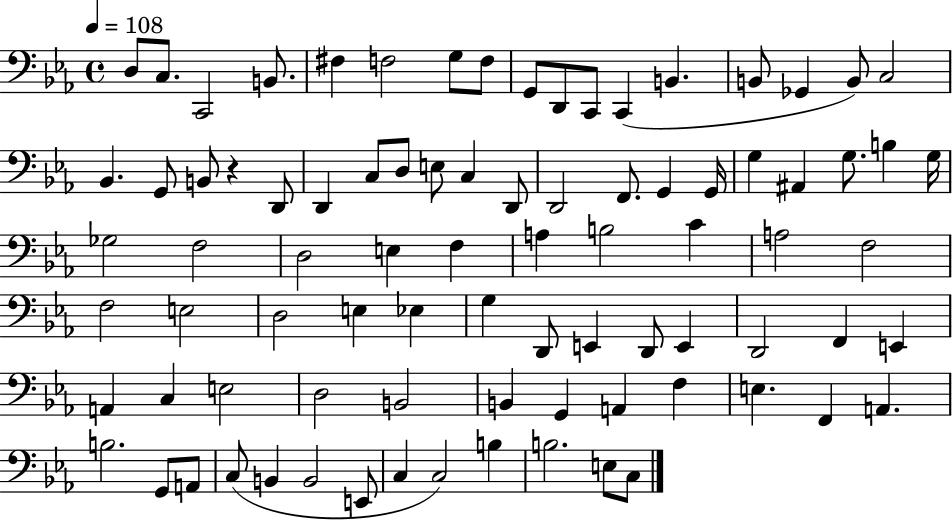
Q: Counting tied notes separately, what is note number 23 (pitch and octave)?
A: C3